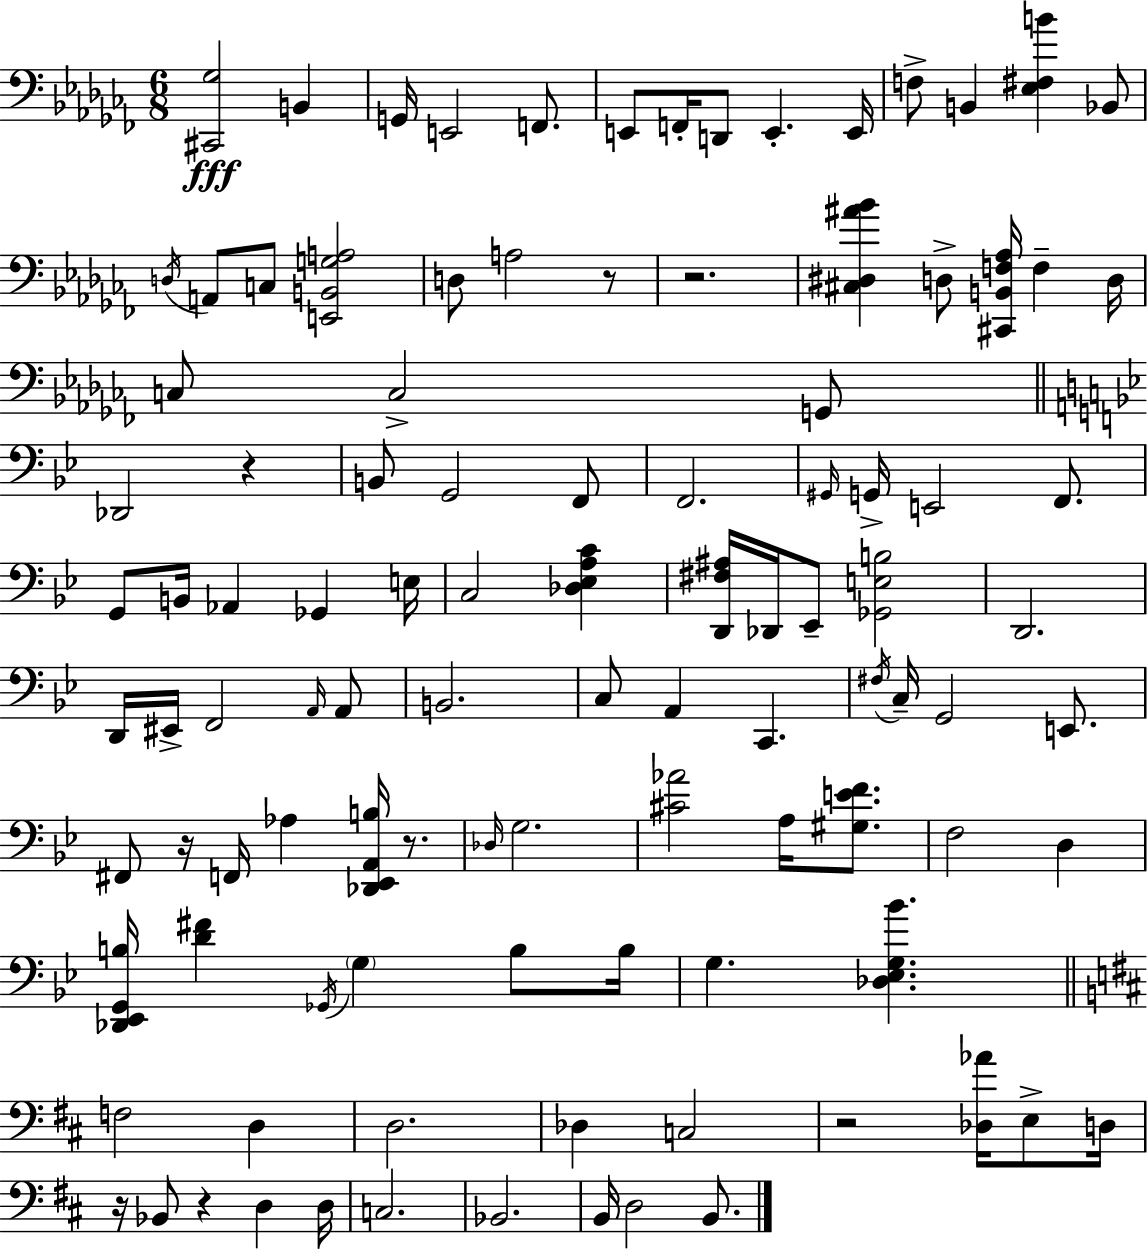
{
  \clef bass
  \numericTimeSignature
  \time 6/8
  \key aes \minor
  <cis, ges>2\fff b,4 | g,16 e,2 f,8. | e,8 f,16-. d,8 e,4.-. e,16 | f8-> b,4 <ees fis b'>4 bes,8 | \break \acciaccatura { d16 } a,8 c8 <e, b, g a>2 | d8 a2 r8 | r2. | <cis dis ais' bes'>4 d8-> <cis, b, f aes>16 f4-- d16 | \break c8 c2-> g,8 | \bar "||" \break \key bes \major des,2 r4 | b,8 g,2 f,8 | f,2. | \grace { gis,16 } g,16-> e,2 f,8. | \break g,8 b,16 aes,4 ges,4 e16 | c2 <des ees a c'>4 | <d, fis ais>16 des,16 ees,8-- <ges, e b>2 | d,2. | \break d,16 eis,16-> f,2 \grace { a,16 } a,8 | b,2. | c8 a,4 c,4. | \acciaccatura { fis16 } c16-- g,2 e,8. | \break fis,8 r16 f,16 aes4 <des, ees, a, b>16 r8. | \grace { des16 } g2. | <cis' aes'>2 a16 <gis e' f'>8. | f2 d4 | \break <des, ees, g, b>16 <d' fis'>4 \acciaccatura { ges,16 } \parenthesize g4 b8 b16 | g4. <des ees g bes'>4. | \bar "||" \break \key b \minor f2 d4 | d2. | des4 c2 | r2 <des aes'>16 e8-> d16 | \break r16 bes,8 r4 d4 d16 | c2. | bes,2. | b,16 d2 b,8. | \break \bar "|."
}